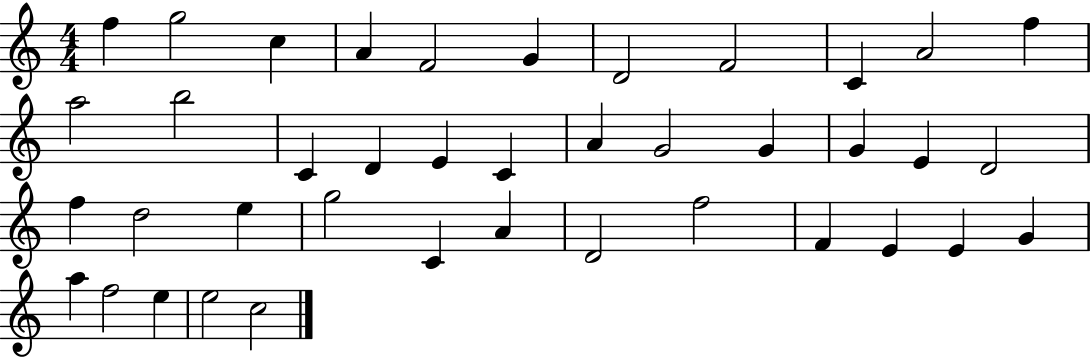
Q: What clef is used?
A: treble